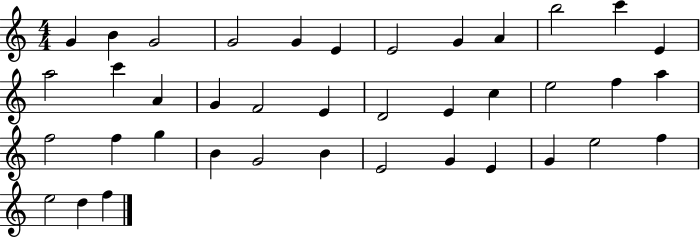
{
  \clef treble
  \numericTimeSignature
  \time 4/4
  \key c \major
  g'4 b'4 g'2 | g'2 g'4 e'4 | e'2 g'4 a'4 | b''2 c'''4 e'4 | \break a''2 c'''4 a'4 | g'4 f'2 e'4 | d'2 e'4 c''4 | e''2 f''4 a''4 | \break f''2 f''4 g''4 | b'4 g'2 b'4 | e'2 g'4 e'4 | g'4 e''2 f''4 | \break e''2 d''4 f''4 | \bar "|."
}